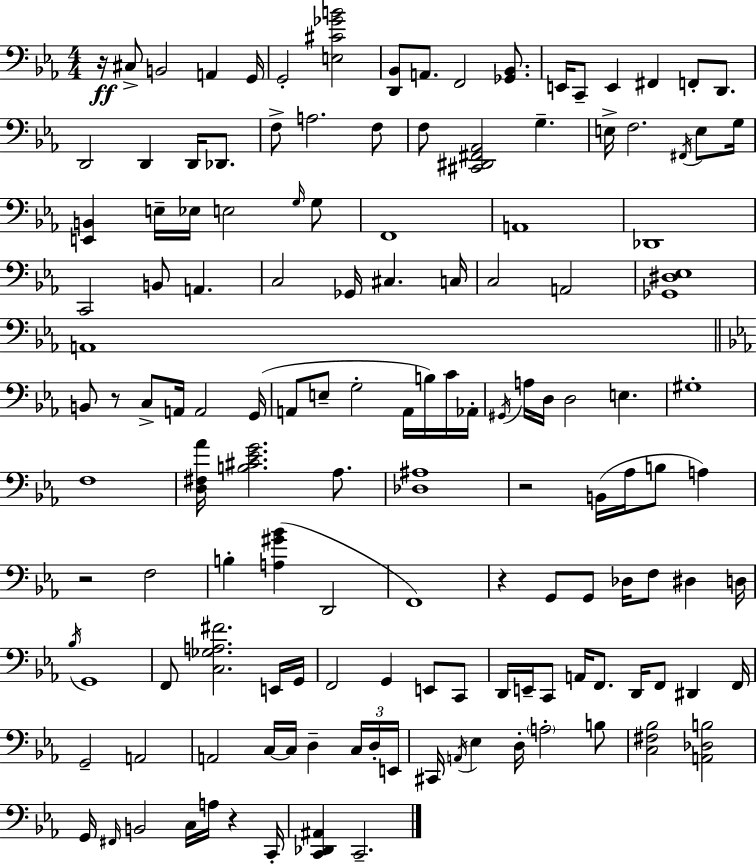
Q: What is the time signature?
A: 4/4